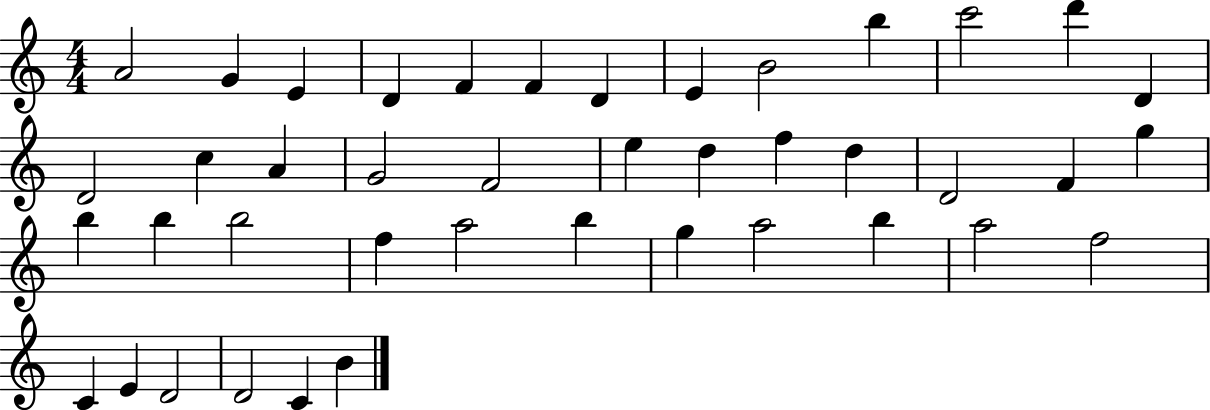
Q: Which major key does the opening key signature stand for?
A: C major